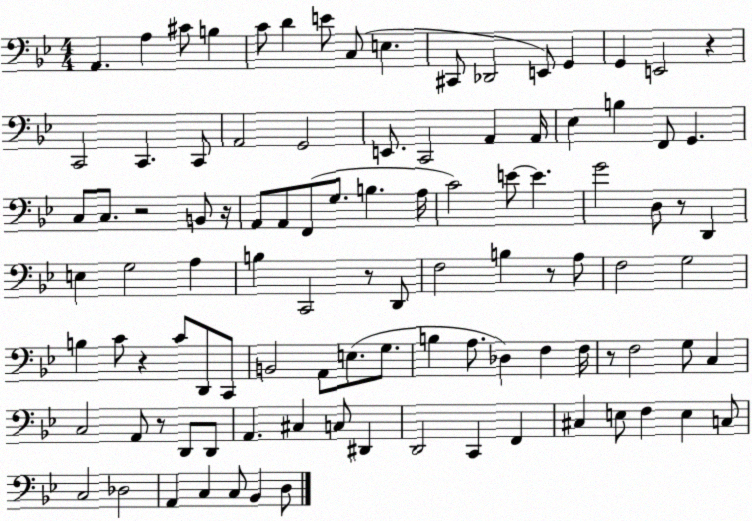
X:1
T:
M:4/4
L:1/8
K:Bb clef=bass
A,,3 A,2 ^C =B,2 | C D2 =E (C, =E,3 | ^C,, _D,,4 =E,,) G,,2 | G,,2 =E,,4 z2 |
C,,4 C,,3 C,, | A,,4 G,,4 | =E,,3/2 C,,4 A,,2 A,,/2 | E,2 =B,2 F,, G,,3 |
C, C,3/2 z4 =B,, z/2 | A,, A,, (F,, G,3/2 =B,3 A,/2 | C4) =E- =E3 | G4 D, z D,,2 |
=E,2 G,4 A,2 | =B,2 C,,4 z D,, | F,4 =B,2 z A, | F,4 G,4 |
=B,2 C z2 C D,, C,, | =B,,4 A,, (=E,3/2 G,3/2 | =B,2 A,3/2 _D,2) F,2 F,/2 | z F,4 G, C,2 |
C,4 A,, z D,, D,, | A,,3 ^C,2 =C, ^D,,2 | D,,4 C,,2 F,,2 | ^C,2 =E, F,2 =E,2 =C, |
C,4 _D,4 | A,,2 C,2 C, B,,2 D, |]